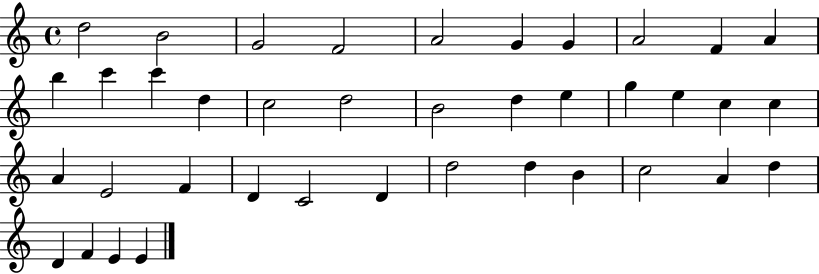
{
  \clef treble
  \time 4/4
  \defaultTimeSignature
  \key c \major
  d''2 b'2 | g'2 f'2 | a'2 g'4 g'4 | a'2 f'4 a'4 | \break b''4 c'''4 c'''4 d''4 | c''2 d''2 | b'2 d''4 e''4 | g''4 e''4 c''4 c''4 | \break a'4 e'2 f'4 | d'4 c'2 d'4 | d''2 d''4 b'4 | c''2 a'4 d''4 | \break d'4 f'4 e'4 e'4 | \bar "|."
}